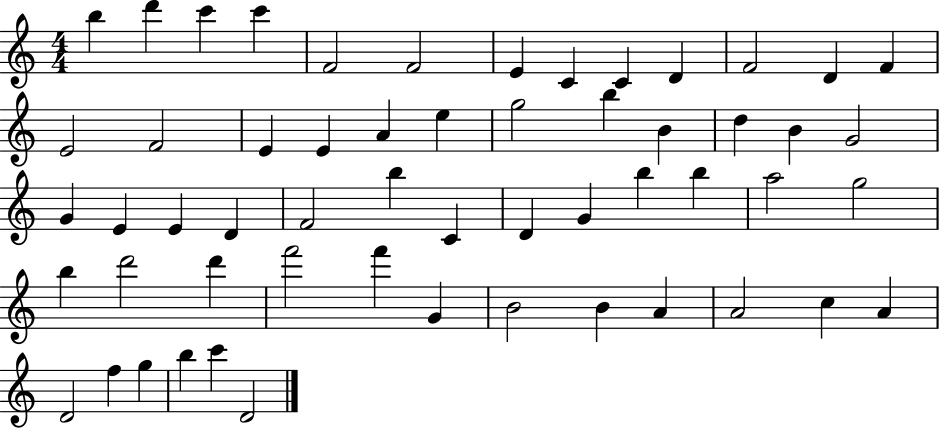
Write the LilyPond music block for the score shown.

{
  \clef treble
  \numericTimeSignature
  \time 4/4
  \key c \major
  b''4 d'''4 c'''4 c'''4 | f'2 f'2 | e'4 c'4 c'4 d'4 | f'2 d'4 f'4 | \break e'2 f'2 | e'4 e'4 a'4 e''4 | g''2 b''4 b'4 | d''4 b'4 g'2 | \break g'4 e'4 e'4 d'4 | f'2 b''4 c'4 | d'4 g'4 b''4 b''4 | a''2 g''2 | \break b''4 d'''2 d'''4 | f'''2 f'''4 g'4 | b'2 b'4 a'4 | a'2 c''4 a'4 | \break d'2 f''4 g''4 | b''4 c'''4 d'2 | \bar "|."
}